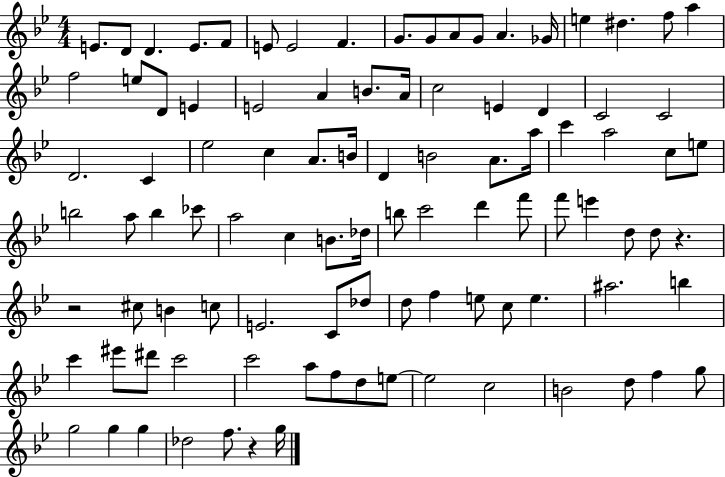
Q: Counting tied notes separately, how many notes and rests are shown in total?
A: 98